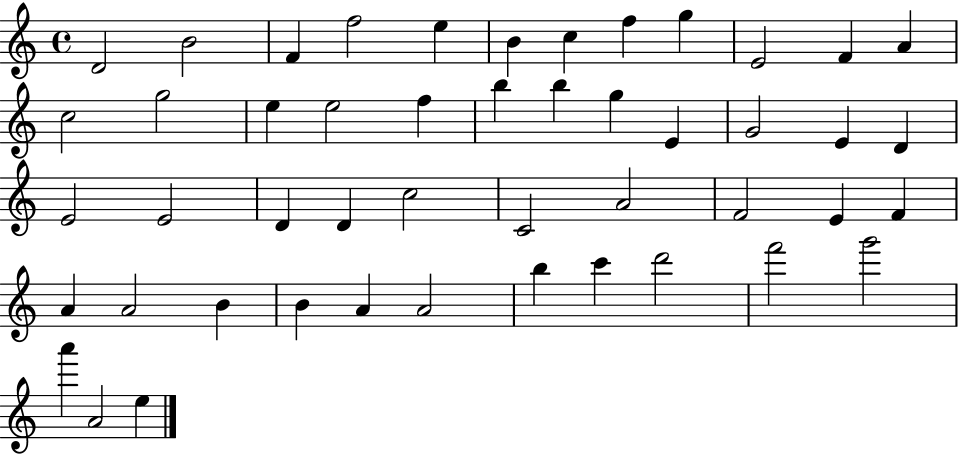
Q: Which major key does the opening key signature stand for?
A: C major